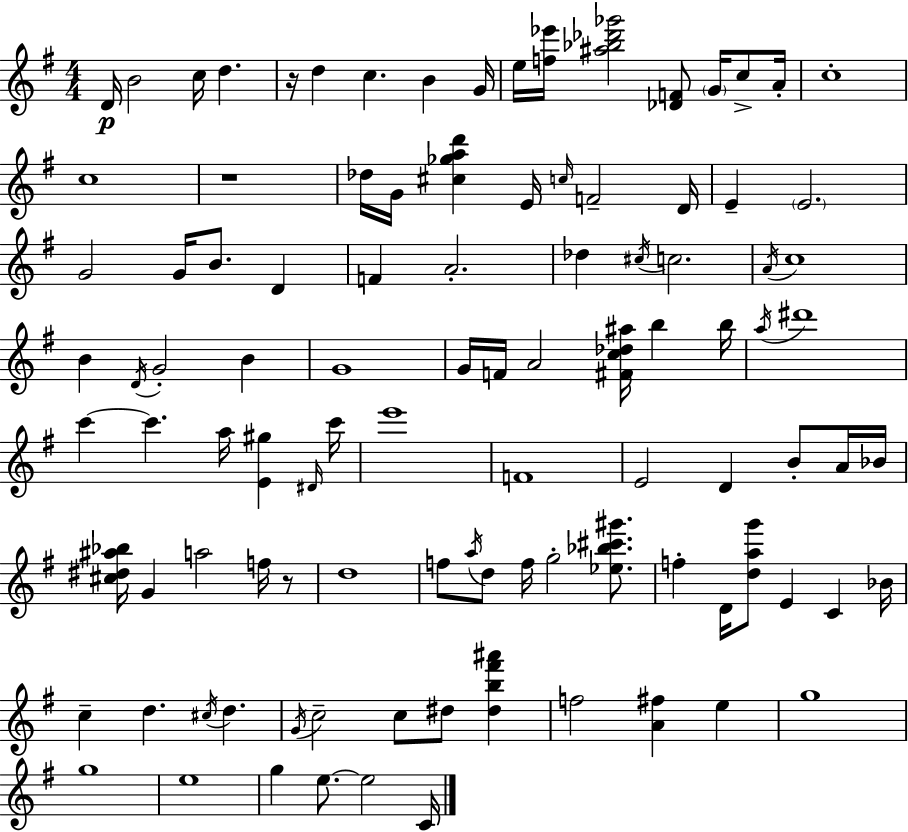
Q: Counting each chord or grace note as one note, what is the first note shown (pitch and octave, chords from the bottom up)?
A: D4